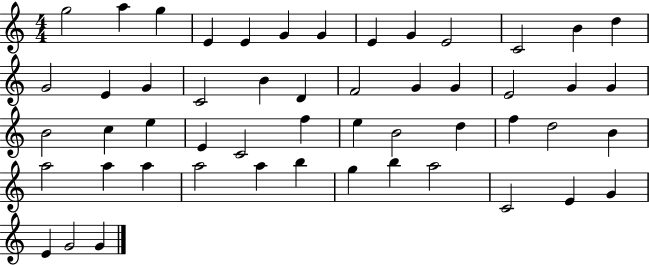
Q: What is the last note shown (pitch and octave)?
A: G4